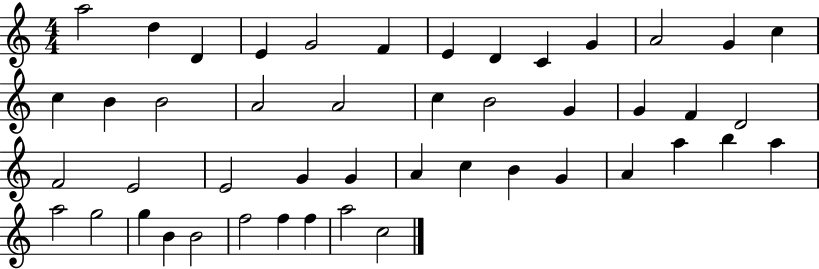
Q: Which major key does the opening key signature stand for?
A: C major